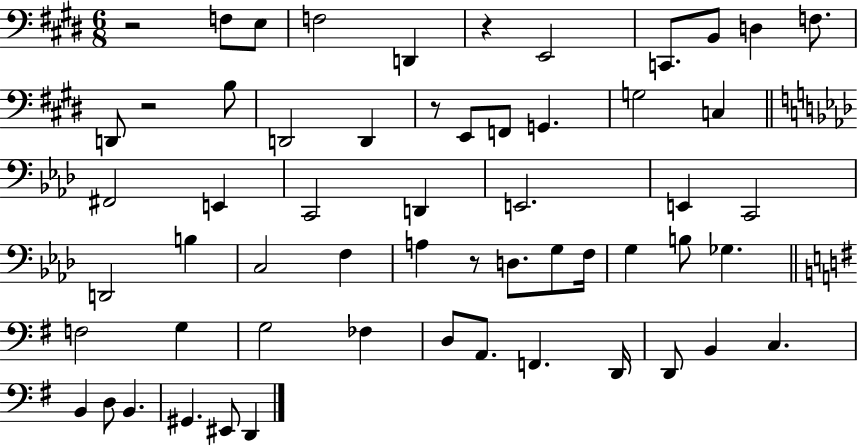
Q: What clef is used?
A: bass